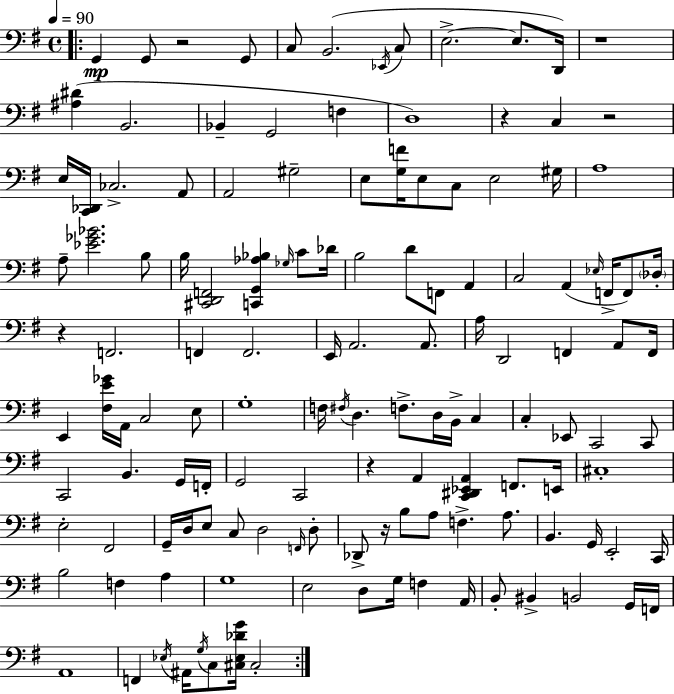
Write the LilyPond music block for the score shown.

{
  \clef bass
  \time 4/4
  \defaultTimeSignature
  \key e \minor
  \tempo 4 = 90
  \repeat volta 2 { \bar ".|:" g,4\mp g,8 r2 g,8 | c8 b,2.( \acciaccatura { ees,16 } c8 | e2.->~ e8. d,16) | r1 | \break <ais dis'>4( b,2. | bes,4-- g,2 f4 | d1) | r4 c4 r2 | \break e16 <c, des,>16 ces2.-> a,8 | a,2 gis2-- | e8 <g f'>16 e8 c8 e2 gis16 | a1 | \break a8-- <ees' ges' bes'>2. b8 | b16 <cis, d, f,>2 <c, g, aes bes>4 \grace { ges16 } c'8 des'16 | b2 d'8 f,8 a,4 | c2 a,4( \grace { ees16 } f,16-> f,8) \parenthesize des16-. | \break r4 f,2. | f,4 f,2. | e,16 a,2. a,8. | a16 d,2 f,4 a,8 f,16 | \break e,4 <fis e' ges'>16 a,16 c2 e8 | g1-. | f16 \acciaccatura { fis16 } d4. f8.-> d16 b,16-> c4 | c4-. ees,8 c,2 c,8 | \break c,2 b,4. g,16 f,16-. | g,2 c,2 | r4 a,4 <c, dis, ees, a,>4 f,8. e,16 | cis1-. | \break e2-. fis,2 | g,16-- d16 e8 c8 d2 \grace { f,16 } d8-. | des,8-> r16 b8 a8 f4.-> a8. | b,4. g,16 e,2-. c,16 | \break b2 f4 a4 | g1 | e2 d8 g16 f4 a,16 | b,8-. bis,4-> b,2 g,16 f,16 | \break a,1 | f,4 \acciaccatura { ees16 } ais,16 \acciaccatura { g16 } c8 <cis ees des' g'>16 cis2-. | }
}